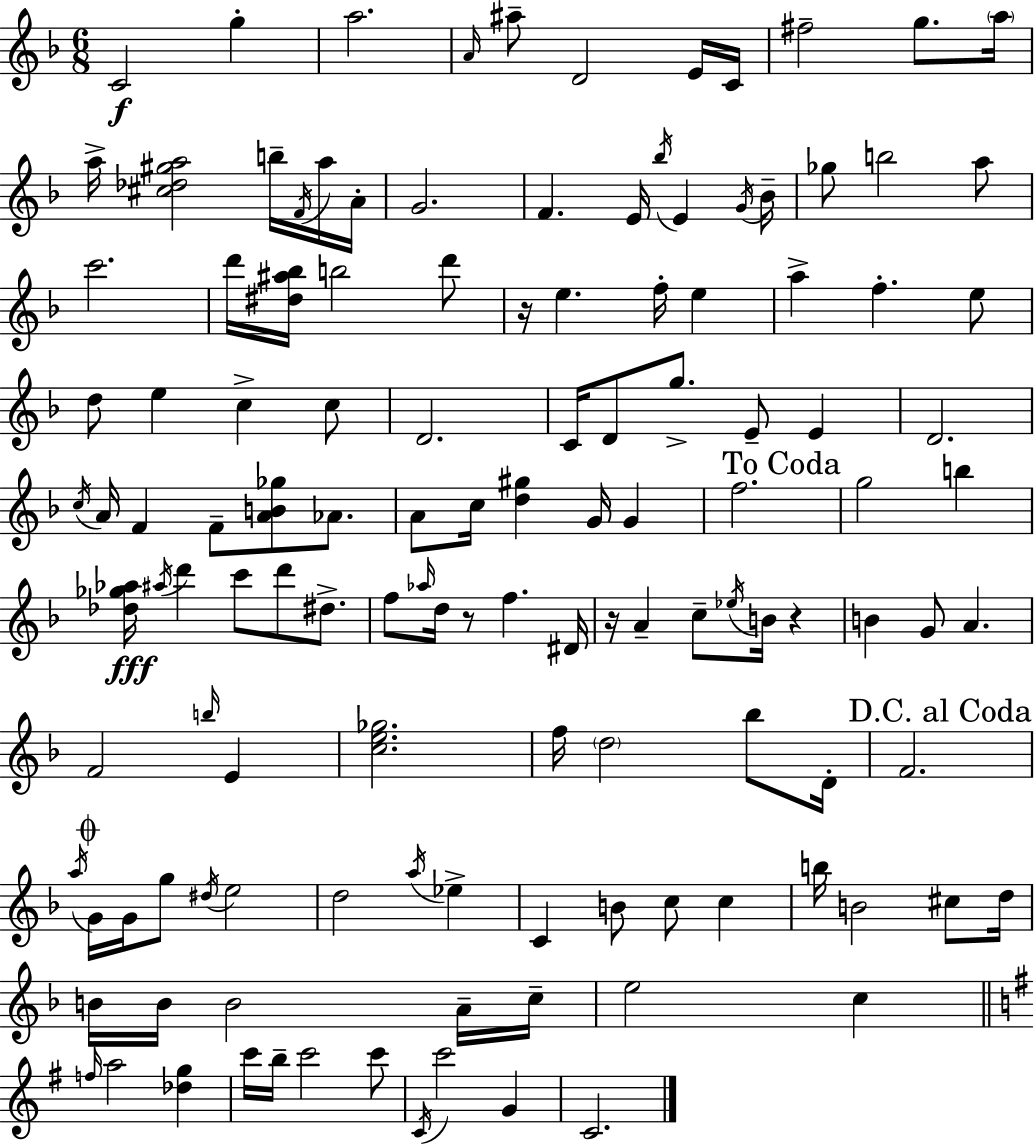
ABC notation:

X:1
T:
M:6/8
L:1/8
K:Dm
!f!C4 .g2 | a6 | {A/2} !tenuto!^a D4 E/2 C/2 | !tenuto!^f4 g3/2 a/2 |
!accent!a/2 [^c_d^ga]4 !tenuto!=b/2 {/F/2} a/2 .A/2 | G6 | F3 E/2 {/b/2} E2 {/G/2} !tenuto!B/2 | _g =b4 a |
c'6 | d'/2 [^d^ab]/2 =b4 =d' | z/2 e3 .f/2 e2 | !accent!a2 .f3 e |
d e2 !accent!c2 c | D6 | C/2 D !accent!g3/2 !tenuto!E E2 | D6 |
{/c/2} A/2 F2 !tenuto!F [A=B_g] _A3/2 | A c/2 [d^g]2 =G/2 =G2 | f6 "^To Coda"| g4 =b2 |
!fff![_d_g_a]/2 {/^a/2} =d'2 c' =d' !accent!^d3/2 | f {_a/2} d/2 z f3 ^D/2 | z/2 !tenuto!A2 !tenuto!c {/_e/2} =B/2 z2 | =B2 G A3 |
F4 {=b/2} E2 | [ce_g]6 | f/2 d4 b .D/2 | F6 "^D.C. al Coda"|
{/a/2} !coda!G/2 G/2 g {/^d/2} e4 | d4 {/a/2} !accent!_e2 | C2 =B c c2 | =b/2 =B4 ^c d/2 |
=B/2 =B/2 =B4 !tenuto!A/2 !tenuto!c/2 | e4 c2 ||
K:Em
{=f/2} a4 [_dg]2 | c'/2 !tenuto!b/2 c'4 c' | {/C/2} c'4 G2 | C6 |]